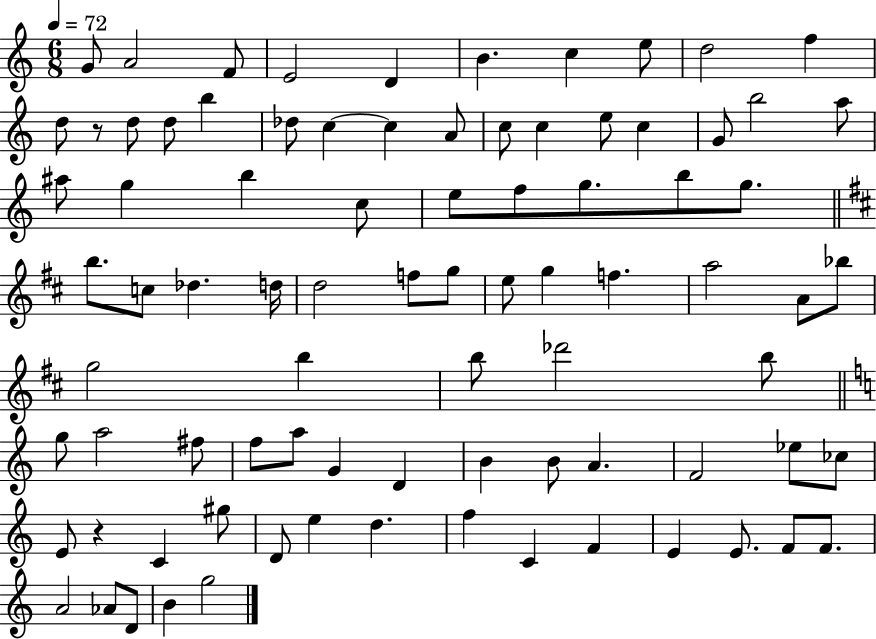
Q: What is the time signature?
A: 6/8